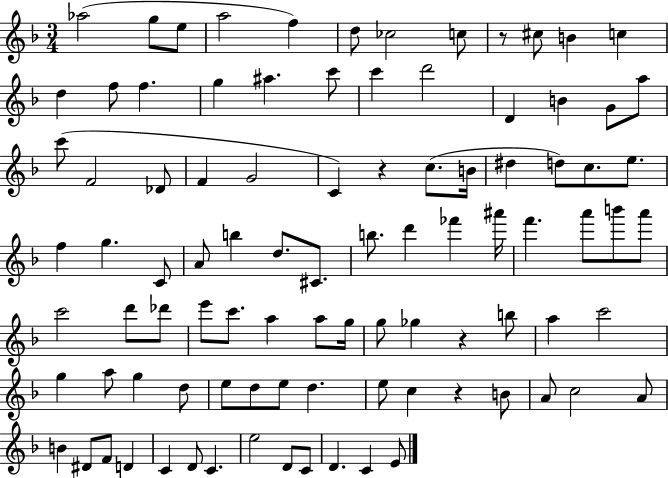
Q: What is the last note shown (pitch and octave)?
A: E4